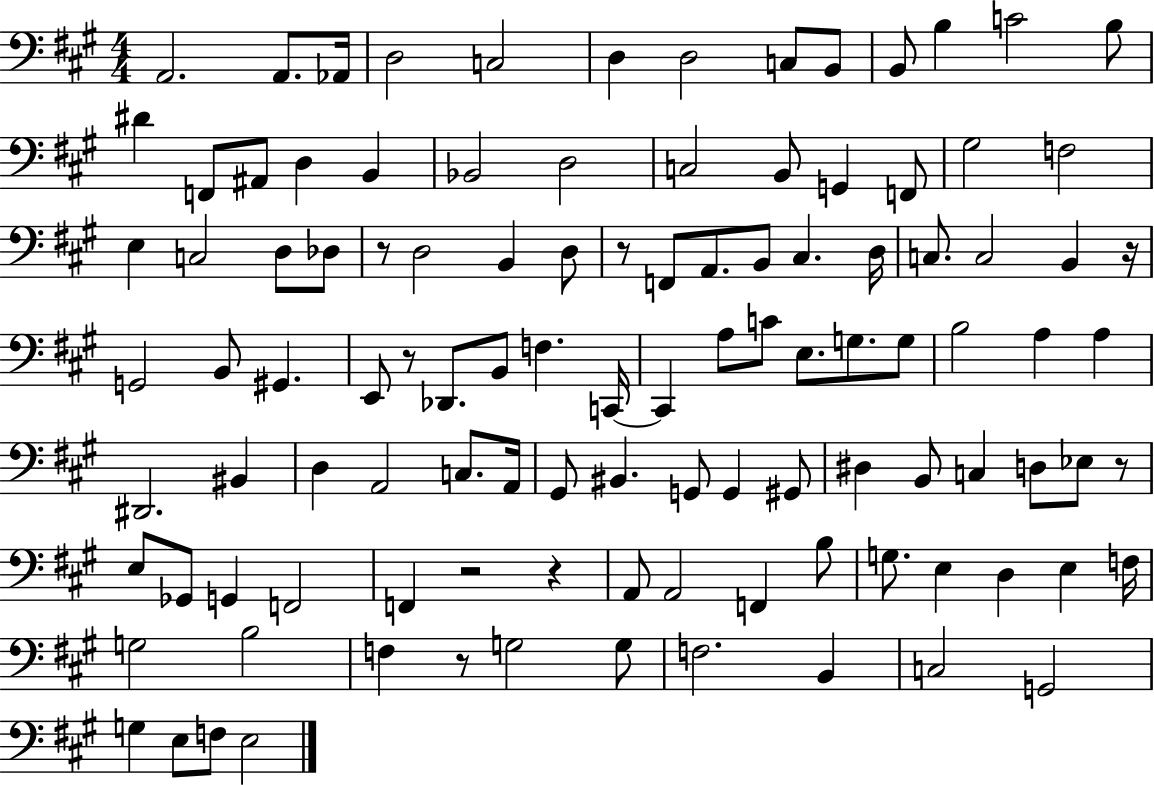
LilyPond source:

{
  \clef bass
  \numericTimeSignature
  \time 4/4
  \key a \major
  a,2. a,8. aes,16 | d2 c2 | d4 d2 c8 b,8 | b,8 b4 c'2 b8 | \break dis'4 f,8 ais,8 d4 b,4 | bes,2 d2 | c2 b,8 g,4 f,8 | gis2 f2 | \break e4 c2 d8 des8 | r8 d2 b,4 d8 | r8 f,8 a,8. b,8 cis4. d16 | c8. c2 b,4 r16 | \break g,2 b,8 gis,4. | e,8 r8 des,8. b,8 f4. c,16~ | c,4 a8 c'8 e8. g8. g8 | b2 a4 a4 | \break dis,2. bis,4 | d4 a,2 c8. a,16 | gis,8 bis,4. g,8 g,4 gis,8 | dis4 b,8 c4 d8 ees8 r8 | \break e8 ges,8 g,4 f,2 | f,4 r2 r4 | a,8 a,2 f,4 b8 | g8. e4 d4 e4 f16 | \break g2 b2 | f4 r8 g2 g8 | f2. b,4 | c2 g,2 | \break g4 e8 f8 e2 | \bar "|."
}